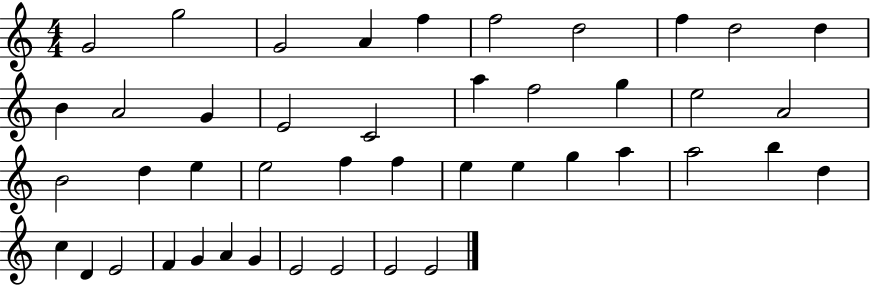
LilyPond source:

{
  \clef treble
  \numericTimeSignature
  \time 4/4
  \key c \major
  g'2 g''2 | g'2 a'4 f''4 | f''2 d''2 | f''4 d''2 d''4 | \break b'4 a'2 g'4 | e'2 c'2 | a''4 f''2 g''4 | e''2 a'2 | \break b'2 d''4 e''4 | e''2 f''4 f''4 | e''4 e''4 g''4 a''4 | a''2 b''4 d''4 | \break c''4 d'4 e'2 | f'4 g'4 a'4 g'4 | e'2 e'2 | e'2 e'2 | \break \bar "|."
}